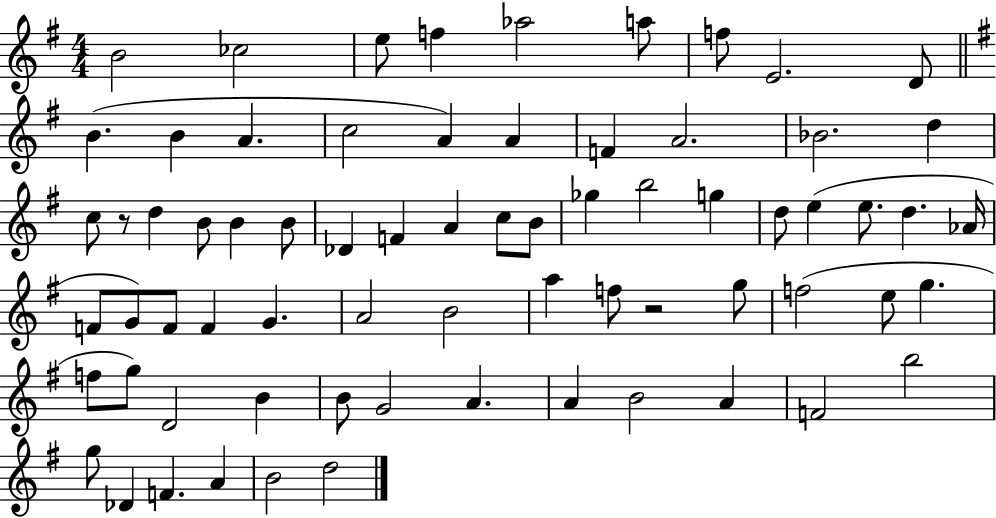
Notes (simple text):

B4/h Cb5/h E5/e F5/q Ab5/h A5/e F5/e E4/h. D4/e B4/q. B4/q A4/q. C5/h A4/q A4/q F4/q A4/h. Bb4/h. D5/q C5/e R/e D5/q B4/e B4/q B4/e Db4/q F4/q A4/q C5/e B4/e Gb5/q B5/h G5/q D5/e E5/q E5/e. D5/q. Ab4/s F4/e G4/e F4/e F4/q G4/q. A4/h B4/h A5/q F5/e R/h G5/e F5/h E5/e G5/q. F5/e G5/e D4/h B4/q B4/e G4/h A4/q. A4/q B4/h A4/q F4/h B5/h G5/e Db4/q F4/q. A4/q B4/h D5/h